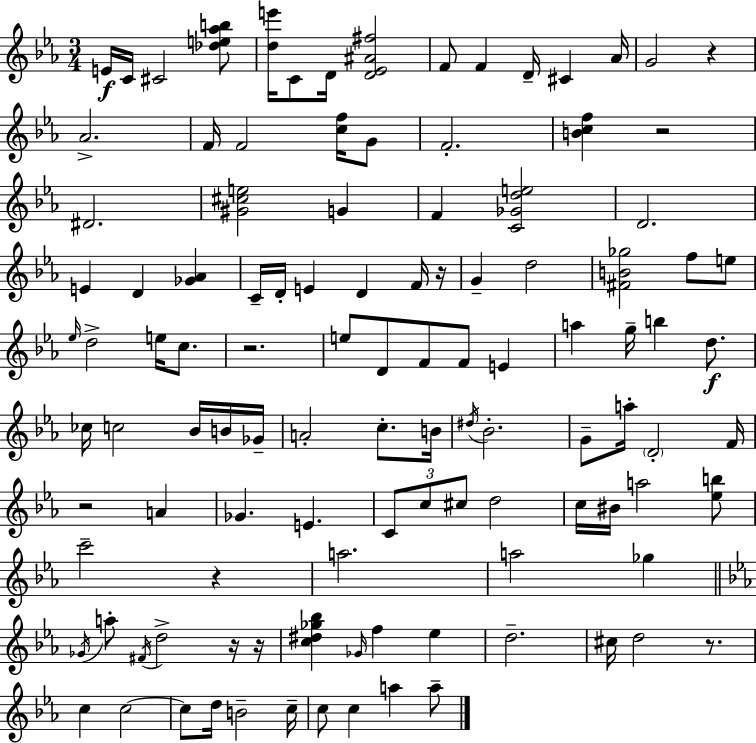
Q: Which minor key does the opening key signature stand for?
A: C minor